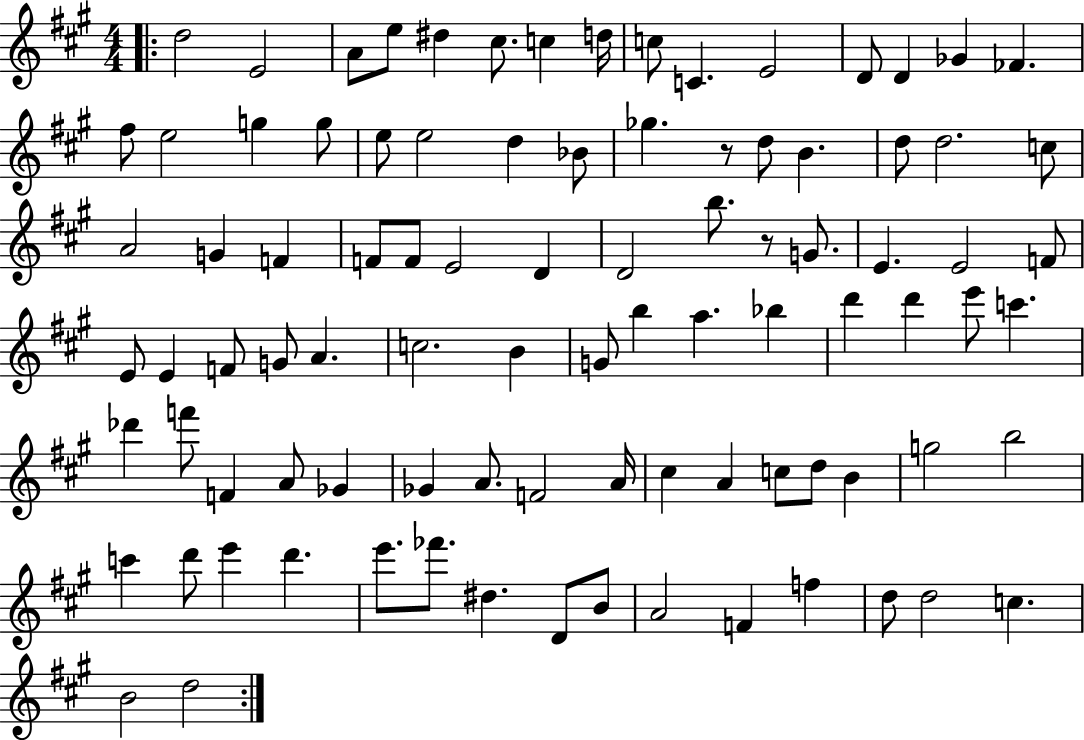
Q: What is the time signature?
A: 4/4